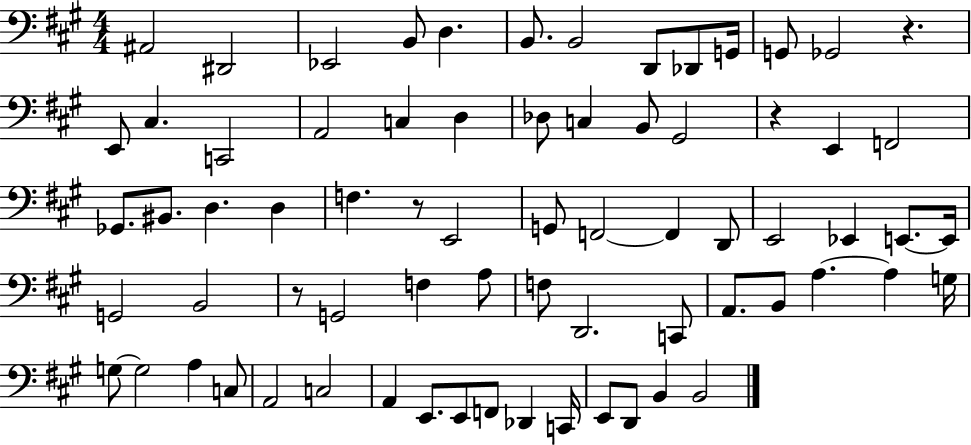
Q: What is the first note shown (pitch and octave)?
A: A#2